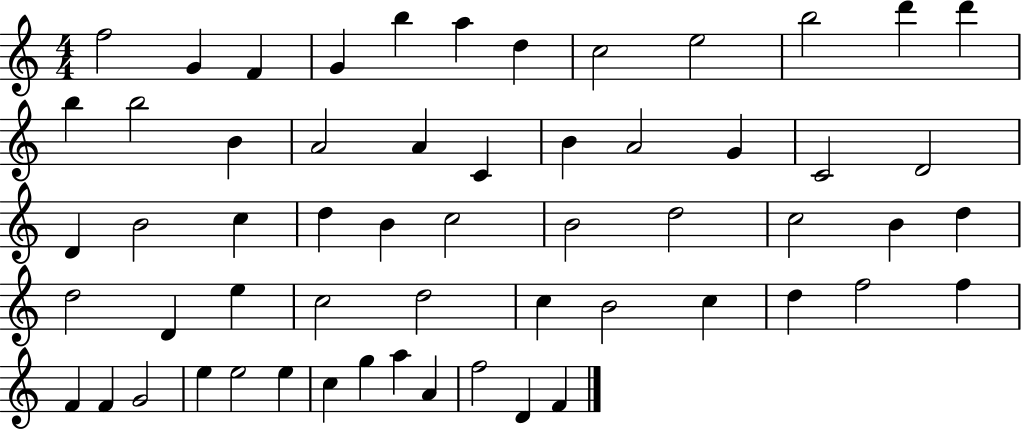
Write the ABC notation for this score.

X:1
T:
M:4/4
L:1/8
K:C
f4 G2 F2 | G2 b2 a2 d2 | c4 e4 | b4 d'2 d'2 |
b2 b4 B2 | A4 A2 C2 | B2 A4 G2 | C4 D4 |
D2 B4 c2 | d2 B2 c4 | B4 d4 | c4 B2 d2 |
d4 D2 e2 | c4 d4 | c2 B4 c2 | d2 f4 f2 |
F2 F2 G4 | e2 e4 e2 | c2 g2 a2 A2 | f4 D2 F2 |]